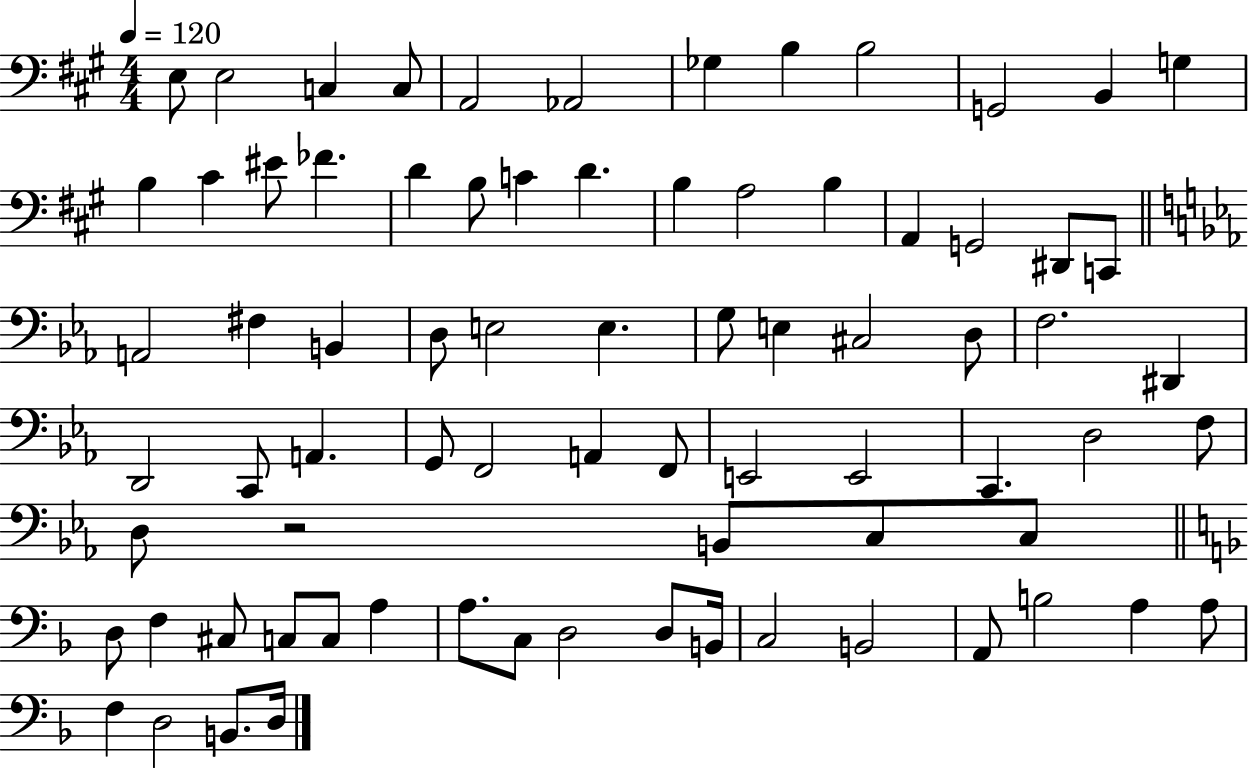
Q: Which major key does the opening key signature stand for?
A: A major